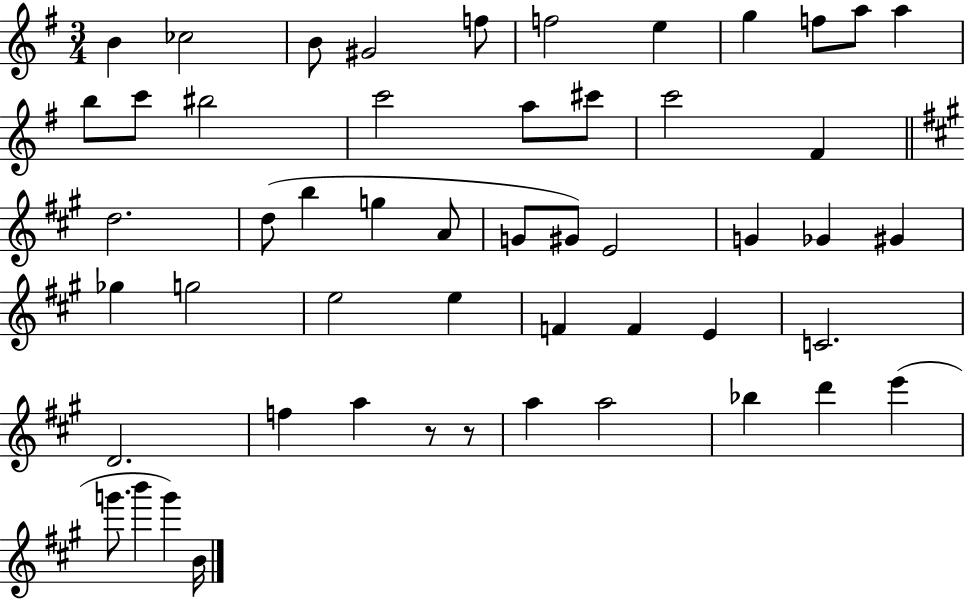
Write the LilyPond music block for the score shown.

{
  \clef treble
  \numericTimeSignature
  \time 3/4
  \key g \major
  b'4 ces''2 | b'8 gis'2 f''8 | f''2 e''4 | g''4 f''8 a''8 a''4 | \break b''8 c'''8 bis''2 | c'''2 a''8 cis'''8 | c'''2 fis'4 | \bar "||" \break \key a \major d''2. | d''8( b''4 g''4 a'8 | g'8 gis'8) e'2 | g'4 ges'4 gis'4 | \break ges''4 g''2 | e''2 e''4 | f'4 f'4 e'4 | c'2. | \break d'2. | f''4 a''4 r8 r8 | a''4 a''2 | bes''4 d'''4 e'''4( | \break g'''8. b'''4 g'''4) b'16 | \bar "|."
}